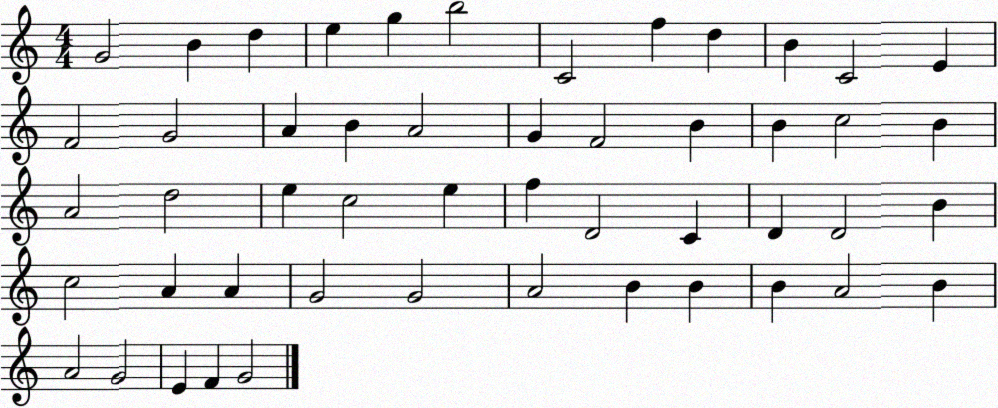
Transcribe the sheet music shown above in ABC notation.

X:1
T:
M:4/4
L:1/8
K:C
G4 B2 d2 | e2 g2 b4 | C4 f2 d2 | B2 C4 E2 |
F4 G4 | A2 B2 A4 | G2 F4 B2 | B2 c4 B2 |
A4 d4 | e2 c4 e2 | f2 D4 C2 | D2 D4 B2 |
c4 A2 A2 | G4 G4 | A4 B2 B2 | B2 A4 B2 |
A4 G4 | E2 F2 G4 |]